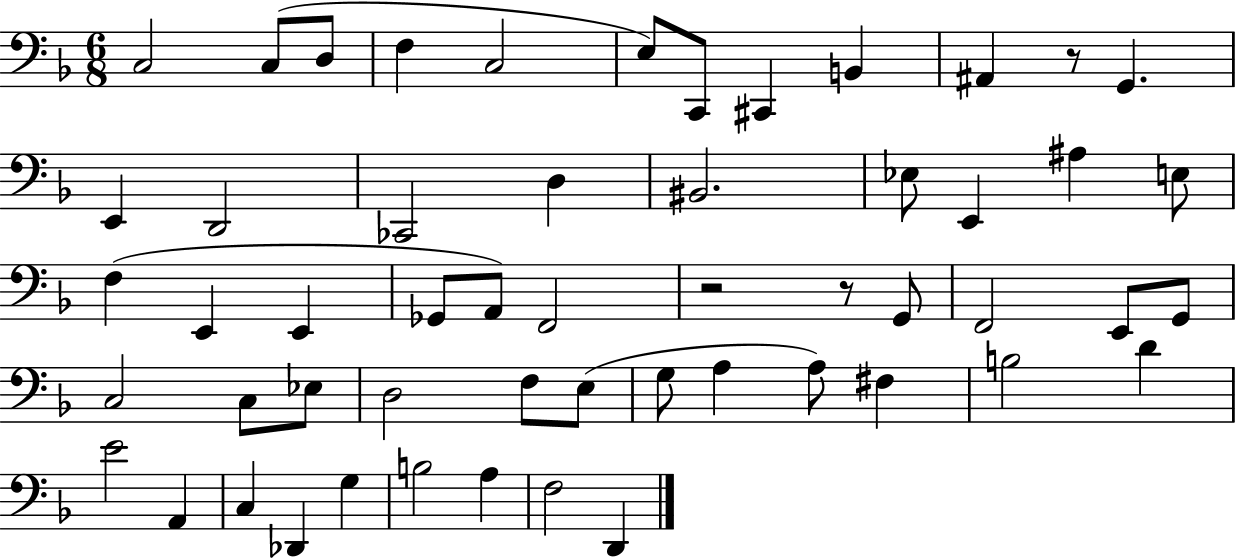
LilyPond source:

{
  \clef bass
  \numericTimeSignature
  \time 6/8
  \key f \major
  c2 c8( d8 | f4 c2 | e8) c,8 cis,4 b,4 | ais,4 r8 g,4. | \break e,4 d,2 | ces,2 d4 | bis,2. | ees8 e,4 ais4 e8 | \break f4( e,4 e,4 | ges,8 a,8) f,2 | r2 r8 g,8 | f,2 e,8 g,8 | \break c2 c8 ees8 | d2 f8 e8( | g8 a4 a8) fis4 | b2 d'4 | \break e'2 a,4 | c4 des,4 g4 | b2 a4 | f2 d,4 | \break \bar "|."
}